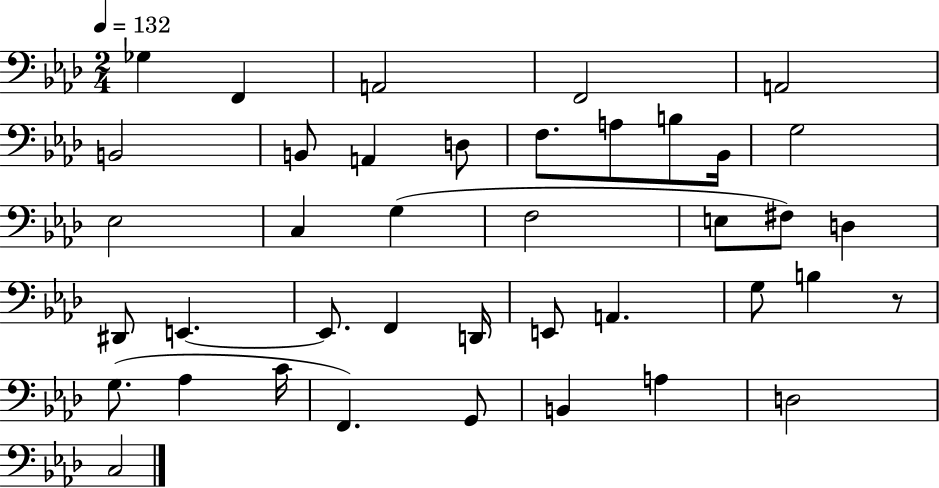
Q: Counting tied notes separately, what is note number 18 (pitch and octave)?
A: F3